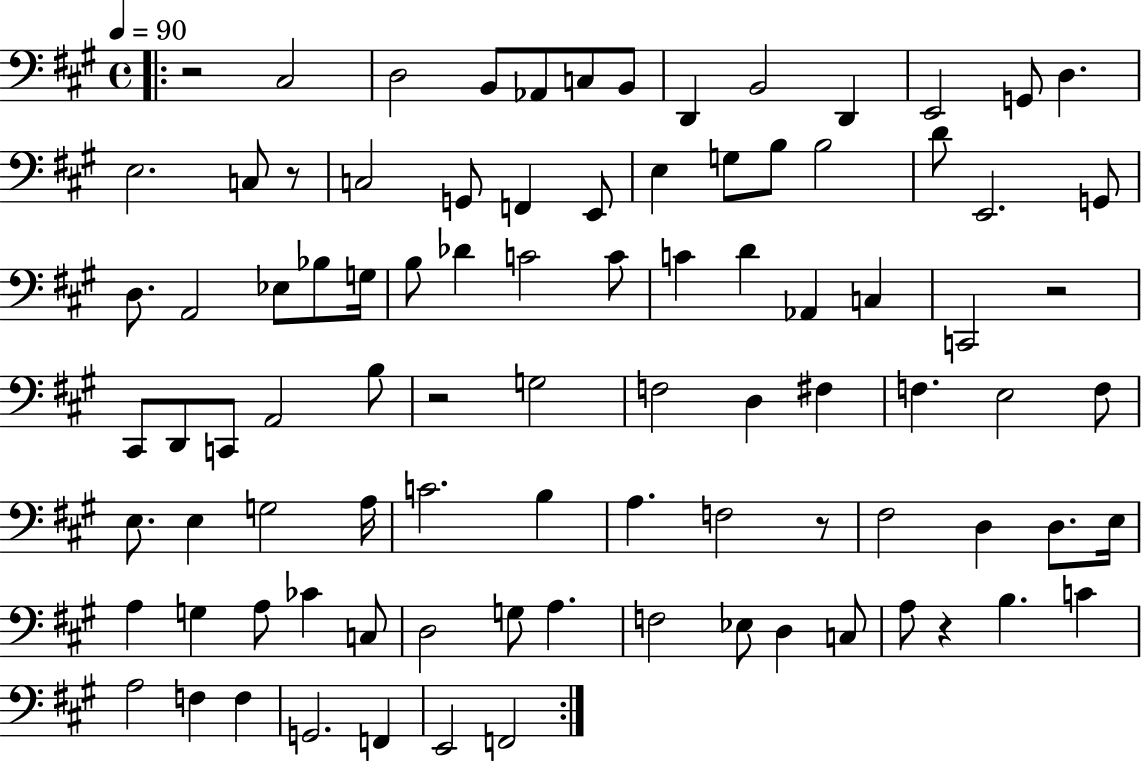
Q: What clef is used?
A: bass